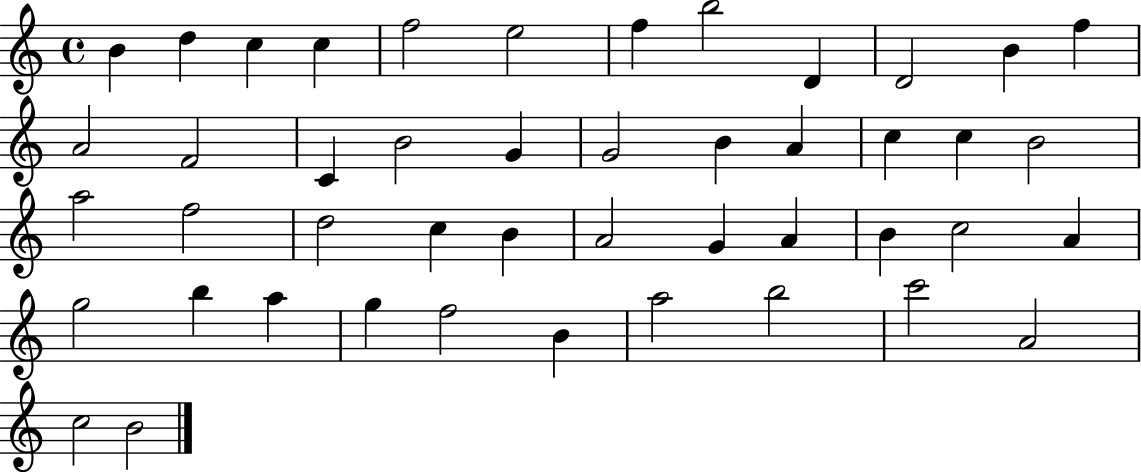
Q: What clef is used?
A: treble